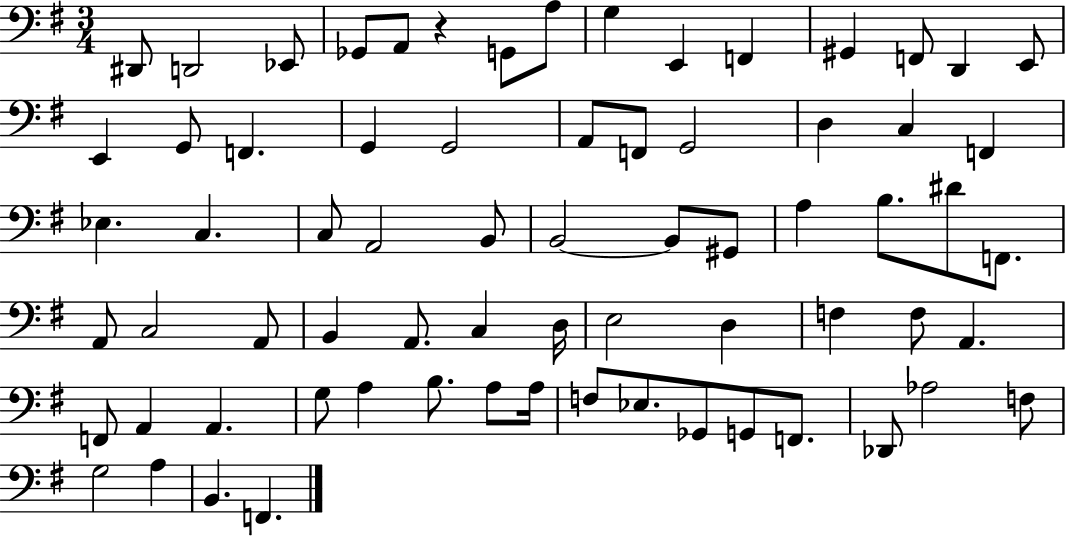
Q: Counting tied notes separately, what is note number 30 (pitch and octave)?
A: B2